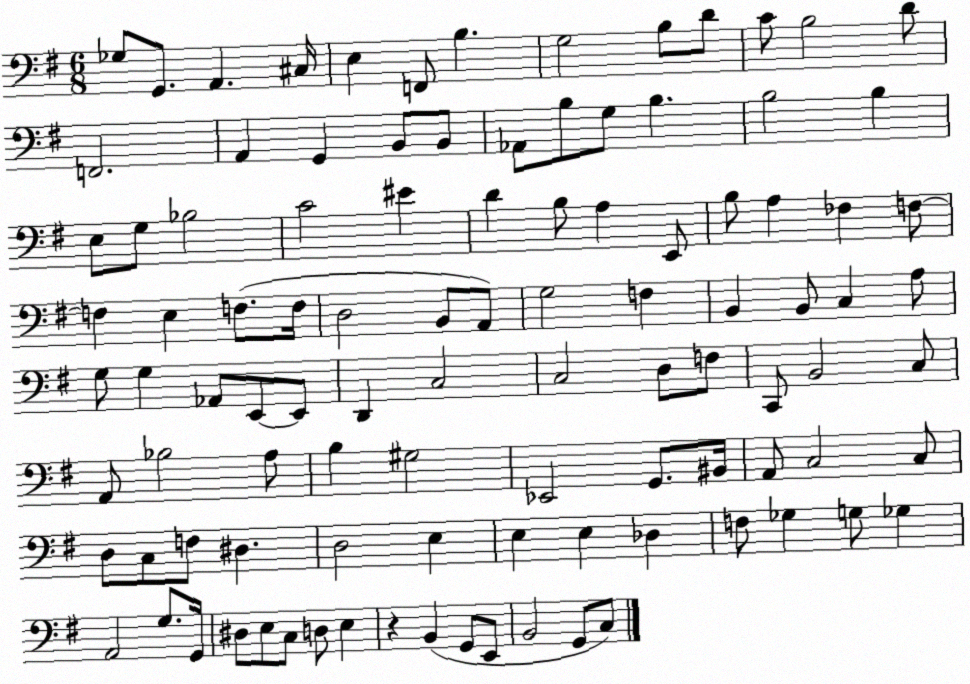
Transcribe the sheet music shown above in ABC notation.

X:1
T:
M:6/8
L:1/8
K:G clef=bass
_G, =G,,3/2 A,,3 ^C,/2 | E,2 =F,, B,3 | G,4 B, D | C B,4 D |
=F,,6 | A,,2 G,,2 B,, B,, | _A,, B, G, B,3 | B,4 B,2 |
E, G, _B,4 | C4 ^E2 | D2 B, A,2 E,, | B, A,2 _F,2 =F,- |
=F,2 E,2 (=F,3/2 =F,/2 | D,4 B,, A,,) | G,4 =F,2 | B,,2 B,, C,2 A, |
G, G,2 _A,, E,,- E,, | D,,2 C,4 | C,4 D, =F, | C,, B,,4 C, |
A,, _B,4 A, | B,2 ^G,4 | _E,,4 G,,3/2 ^B,,/2 | A,, C,4 C, |
D, C, =F, ^D,3 | D,4 E,2 | E,2 E,2 _D,2 | =F, _G,2 =G, _G,2 |
A,,4 G,3/2 G,,/2 | ^D, E, C, =D, E,2 | z2 (B,,2 G,, E,, | B,,4 G,, C,) |]